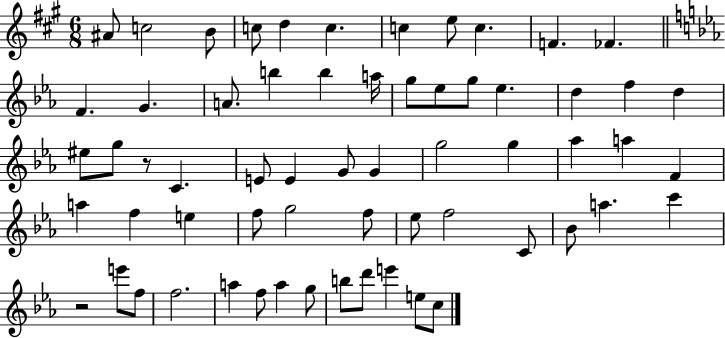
X:1
T:
M:6/8
L:1/8
K:A
^A =c4 B | =c d2 =c3 | =c2 e =c3 | =F3 _F3 ||
K:Cm
F3 G3 | =A3/2 =b2 =b2 =a/2 | g e g e3 | d2 f2 d2 |
^e g z C3 | =E =E2 G G2 | g4 g2 | a2 =a2 F2 |
=a2 f2 =e2 | f g4 f | e f4 C | B =a3 c'2 |
z4 =e' f | f6 | =a2 f =a2 g | =b d' =e'2 =e c |]